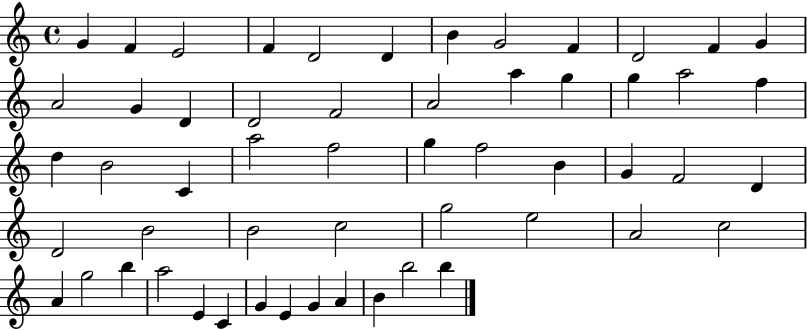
{
  \clef treble
  \time 4/4
  \defaultTimeSignature
  \key c \major
  g'4 f'4 e'2 | f'4 d'2 d'4 | b'4 g'2 f'4 | d'2 f'4 g'4 | \break a'2 g'4 d'4 | d'2 f'2 | a'2 a''4 g''4 | g''4 a''2 f''4 | \break d''4 b'2 c'4 | a''2 f''2 | g''4 f''2 b'4 | g'4 f'2 d'4 | \break d'2 b'2 | b'2 c''2 | g''2 e''2 | a'2 c''2 | \break a'4 g''2 b''4 | a''2 e'4 c'4 | g'4 e'4 g'4 a'4 | b'4 b''2 b''4 | \break \bar "|."
}